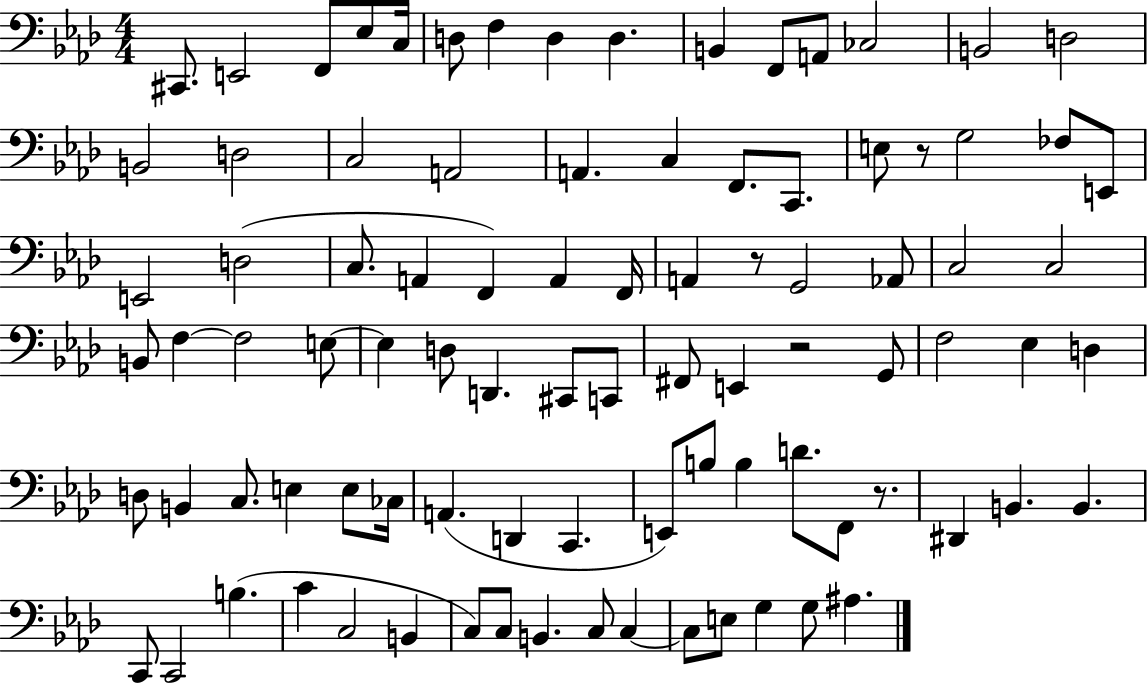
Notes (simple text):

C#2/e. E2/h F2/e Eb3/e C3/s D3/e F3/q D3/q D3/q. B2/q F2/e A2/e Cb3/h B2/h D3/h B2/h D3/h C3/h A2/h A2/q. C3/q F2/e. C2/e. E3/e R/e G3/h Fb3/e E2/e E2/h D3/h C3/e. A2/q F2/q A2/q F2/s A2/q R/e G2/h Ab2/e C3/h C3/h B2/e F3/q F3/h E3/e E3/q D3/e D2/q. C#2/e C2/e F#2/e E2/q R/h G2/e F3/h Eb3/q D3/q D3/e B2/q C3/e. E3/q E3/e Cb3/s A2/q. D2/q C2/q. E2/e B3/e B3/q D4/e. F2/e R/e. D#2/q B2/q. B2/q. C2/e C2/h B3/q. C4/q C3/h B2/q C3/e C3/e B2/q. C3/e C3/q C3/e E3/e G3/q G3/e A#3/q.